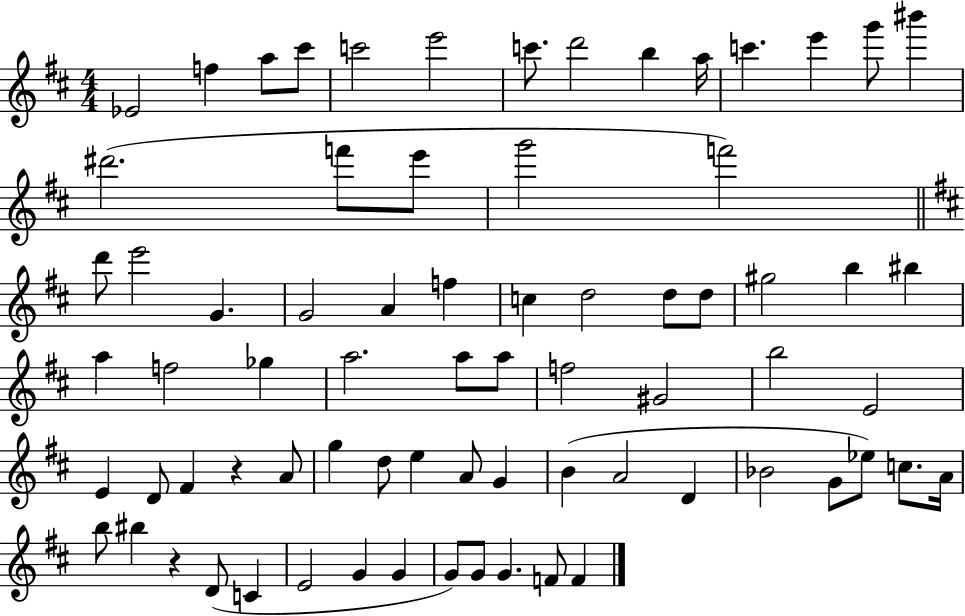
Eb4/h F5/q A5/e C#6/e C6/h E6/h C6/e. D6/h B5/q A5/s C6/q. E6/q G6/e B#6/q D#6/h. F6/e E6/e G6/h F6/h D6/e E6/h G4/q. G4/h A4/q F5/q C5/q D5/h D5/e D5/e G#5/h B5/q B#5/q A5/q F5/h Gb5/q A5/h. A5/e A5/e F5/h G#4/h B5/h E4/h E4/q D4/e F#4/q R/q A4/e G5/q D5/e E5/q A4/e G4/q B4/q A4/h D4/q Bb4/h G4/e Eb5/e C5/e. A4/s B5/e B#5/q R/q D4/e C4/q E4/h G4/q G4/q G4/e G4/e G4/q. F4/e F4/q